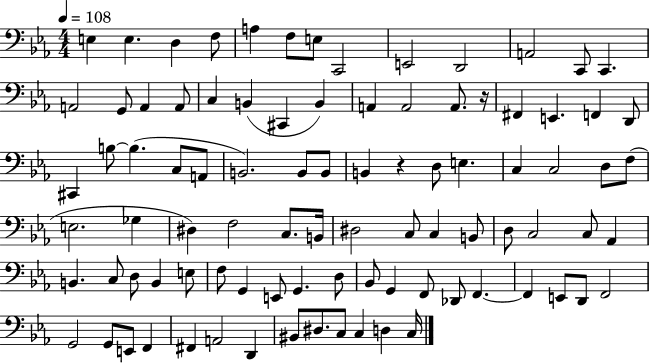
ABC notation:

X:1
T:
M:4/4
L:1/8
Q:1/4=108
K:Eb clef=bass
=E,2 =E,3 D,2 F, | =A,2 F, =E, C,,4 | =E,,4 D,,4 | =A,,4 C,, C,,3 |
=A,,4 G,, =A,,2 =A,, | C,2 (=B,,2 ^C,,2 =B,,2) | =A,,2 =A,,4 =A,,3/2 z/2 | ^F,,2 =E,,3 =F,,2 D,, |
^C,,2 =B,- (=B,3 =C, =A,, | =B,,6) =B,, =B,, | =B,,2 z2 D, =E,3 | C,2 C,4 D, (F, |
=E,6 _G,2 | ^D,2) F,4 C,3/2 =B,,/2 | ^D,4 C, C,2 =B,, | D, C,4 C, A,,2 |
=B,,3 C, D, =B,,2 =E, | F, G,,2 =E,, G,,3 D, | B,, G,,2 F,, _D,, F,,3- | F,,2 =E,, D,, F,,4 |
G,,4 G,, =E,, F,,2 | ^F,,2 =A,,4 D,,2 | ^B,, ^D,3/2 C, C,2 =D,2 C,/2 |]